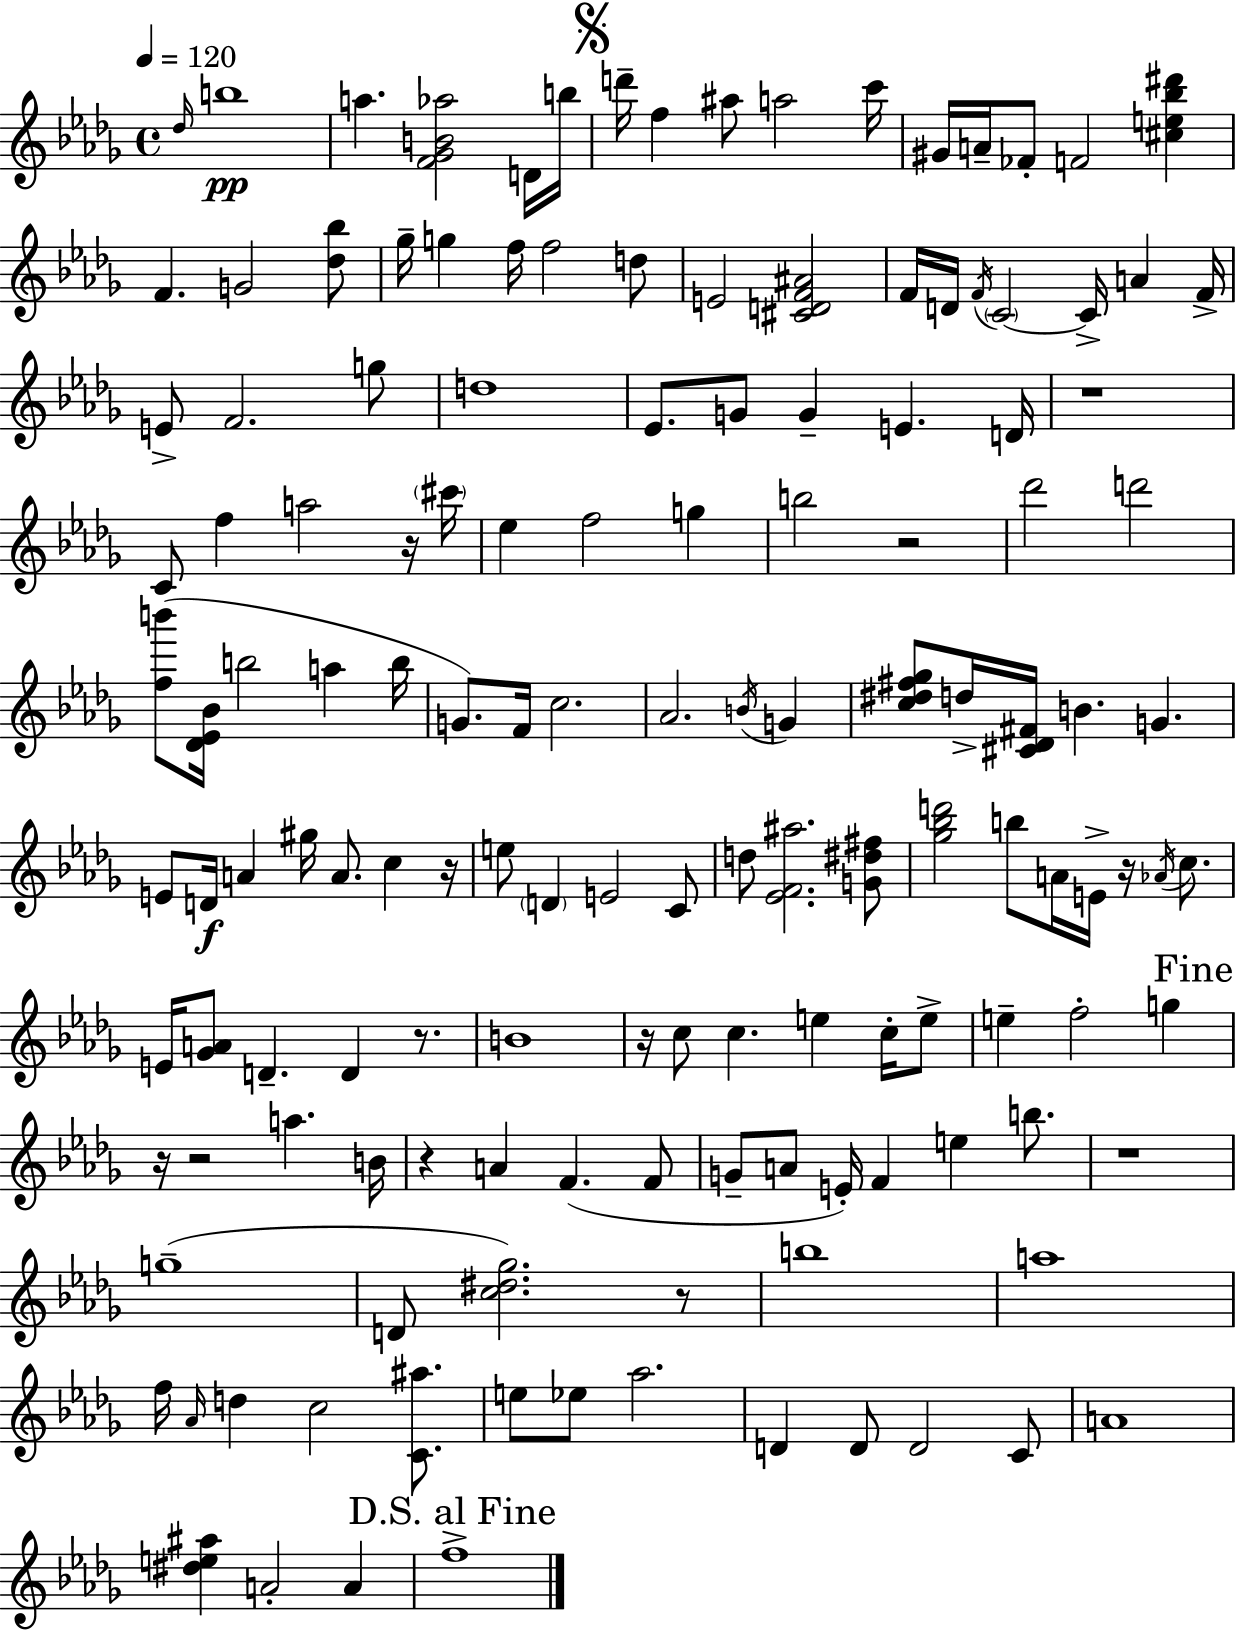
X:1
T:
M:C
L:1/8
Q:1/4=120
K:Bbm
{d/2} !pp!=b8 | =a3 [FG=B_a]4 =D/2 =b/2 !segno!| !tenuto!=d'/2 f2 ^a =a4 c'/2 | ^G/2 !tenuto!=A/2 ._F =F4 [^c=eb^d']2 |
F3 =G4 [db] | !tenuto!g/2 =g2 f/2 f4 =d | =E4 [^C=DF^A]4 | F/2 =D/2 {/F/2} C4- !accent!C/2 =A2 !accent!F/2 |
!accent!=E F6 =g | =d8 | E3/2 =G !tenuto!=G2 =E3 =D/2 | z8 |
C f2 =a4 z/2 ^c'/2 | e2 f4 =g2 | =b4 z4 | d'4 =d'4 |
([f=b'] [DE_B]/2 =b4 =a2 =b/2 | =G3/2) F/2 c6 | A6 {/=B/2} =G2 | [c^d^fg] !accent!=d/2 [^C_D^F]/2 =B3 =G3 |
=E !f!=D/2 =A2 ^g/2 =A3/2 c2 z/2 | =e =D2 =E4 C | =d [EF^a]6 [=G^d^f] | [gb=d']4 =b =A/2 !accent!=E/2 z/2 {/_A/2} c3/2 |
=E/2 [G=A] !tenuto!=D3 =D2 z3/2 | =B8 | z/2 c c3 =e2 .c/2 !accent!=e | !tenuto!=e2 .f4 =g2 "^Fine"|
z/2 z4 =a3 =B/2 | z2 =A2 (F3 F | !tenuto!=G =A .=E/2) F2 =e2 =b3/2 | z8 |
(!tenuto!=g8 | =D [c^dg]6) z | =b8 | =a8 |
f/2 {A/2} =d2 c4 [C^a]3/2 | =e _e a6 | =D2 =D =D4 C | =A8 |
[^d=e^a]2 .=A4 =A2 | !accent!f8 "^D.S. al Fine"|]